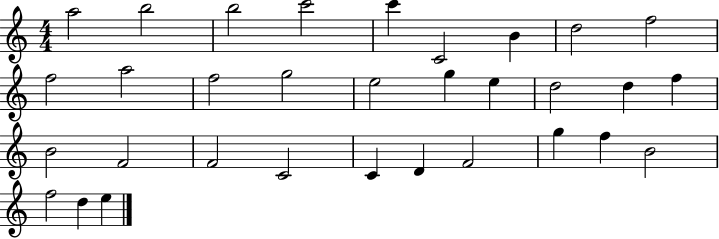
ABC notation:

X:1
T:
M:4/4
L:1/8
K:C
a4 b4 | b4 c'4 | c'2 C4 B2 | d4 f4 |
f4 a4 | f4 g4 | e4 g2 e2 | d4 d2 f2 |
B4 F4 | F4 C4 | C2 D2 F4 | g2 f2 B4 |
f4 d2 e2 |]